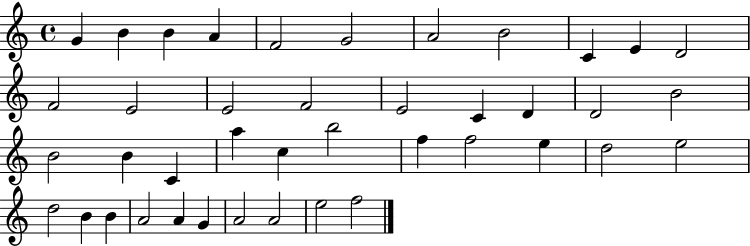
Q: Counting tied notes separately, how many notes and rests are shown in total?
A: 41